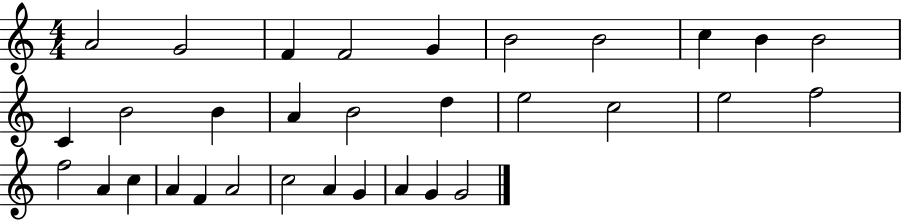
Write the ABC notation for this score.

X:1
T:
M:4/4
L:1/8
K:C
A4 G4 | F2 F4 G2 | B4 B4 | c2 B2 B4 |
C2 B4 B2 | A2 B4 d2 | e4 c4 | e4 f4 |
f4 A2 c2 | A2 F2 A4 | c4 A2 G2 | A2 G2 G4 |]